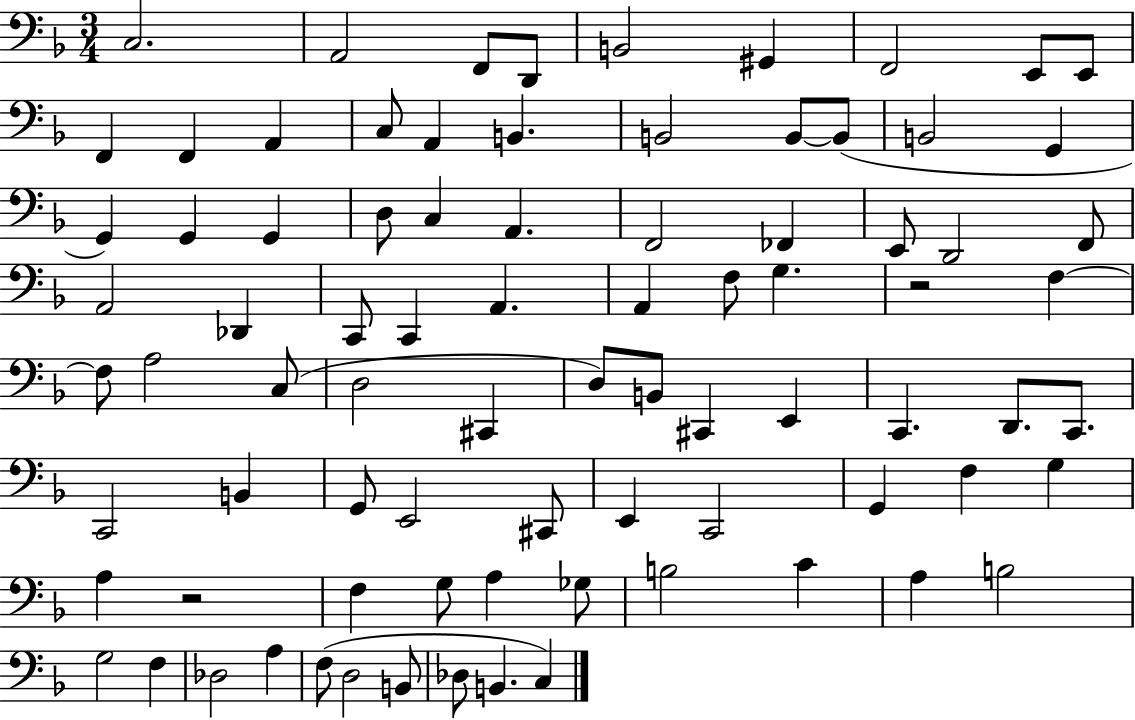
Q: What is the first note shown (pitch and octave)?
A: C3